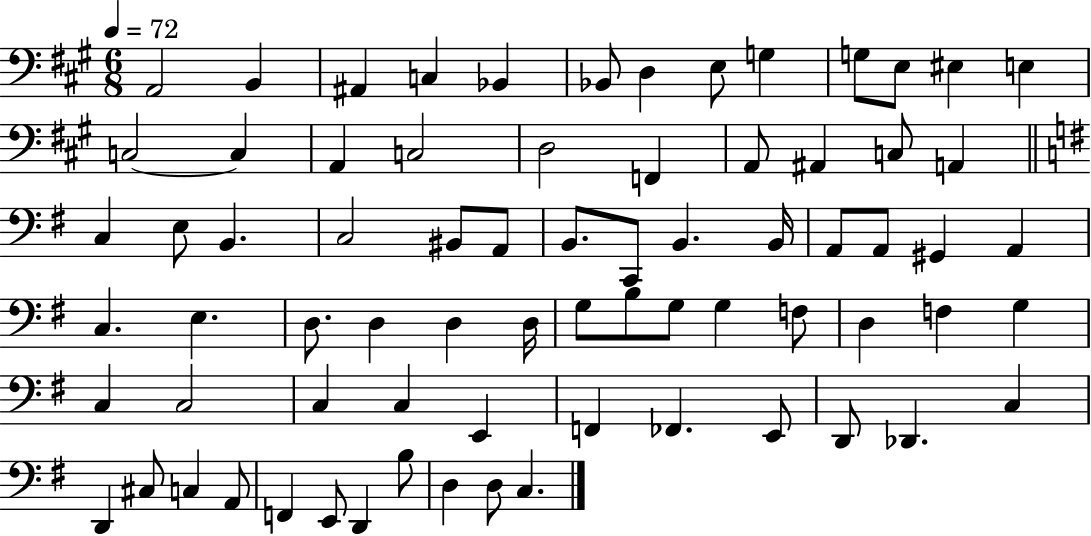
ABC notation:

X:1
T:
M:6/8
L:1/8
Q:1/4=72
K:A clef=bass
A,,4 B,,2 | ^A,,2 =C,2 _B,,2 | _B,, D,2 E, =G,2 | =G, E, ^E,2 =E,2 |
=C,4- =C,2 | A,,2 =C,4 | D,4 =F,,2 | A,, ^A,,2 =C, =A,,2 ||
K:G clef=bass
C,2 E, B,,3 | C,4 ^B,, A,, | B,,3/2 C,, B,,3 B,,/2 | A,, A,, ^G,,2 A,,2 |
C,3 E,3 | D,3/2 D,2 D,2 D,/2 | G, B, G, G,2 =F, | D,2 =F,2 G,2 |
C,2 C,4 | C,2 C,2 E,,2 | =F,,2 _F,,3 E,, | D,, _D,,3 C,2 |
D,,2 ^C, =C,2 A,, | =F,,2 E,, D,,2 B, | D,2 D, C,3 |]